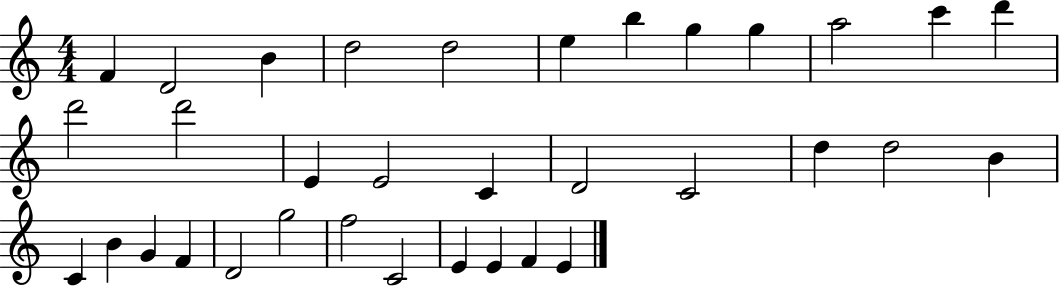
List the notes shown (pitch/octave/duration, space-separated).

F4/q D4/h B4/q D5/h D5/h E5/q B5/q G5/q G5/q A5/h C6/q D6/q D6/h D6/h E4/q E4/h C4/q D4/h C4/h D5/q D5/h B4/q C4/q B4/q G4/q F4/q D4/h G5/h F5/h C4/h E4/q E4/q F4/q E4/q